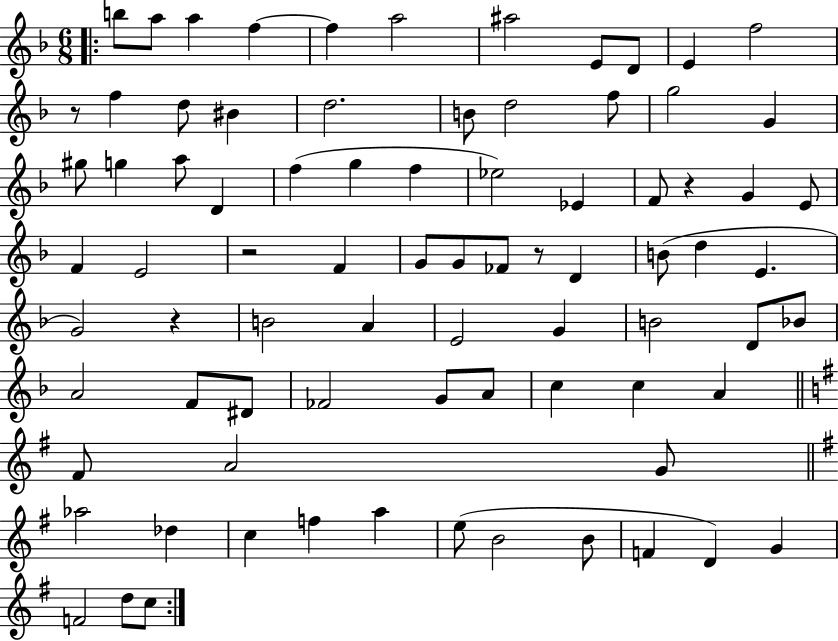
X:1
T:
M:6/8
L:1/8
K:F
|: =b a a2 f2- | f2 a4 | ^a4 E D | E2 f4 |
z f2 d ^B2 | d6 | =B d4 f | g4 G2 |
^g =g2 a D2 | (f2 g2 f2 | _e4) _E2 | F z2 G2 E |
F2 E4 | z4 F2 | G G _F z D2 | (=B d2 E3 |
G4) z2 | =B4 A2 | E4 G2 | =B4 D _B |
A4 F ^D | _F4 G A | c2 c2 A2 ||
K:Em
F A4 G ||
K:G
_a4 _d2 | c2 =f2 a2 | (e B4 B | =F2 D2) G2 |
=F4 d c :|